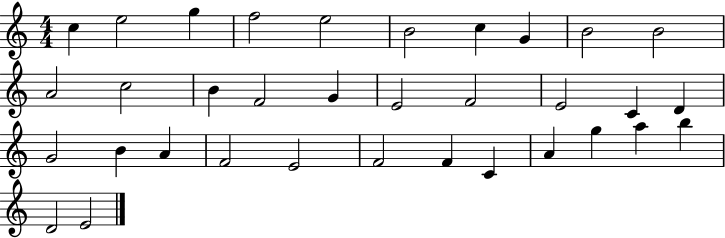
{
  \clef treble
  \numericTimeSignature
  \time 4/4
  \key c \major
  c''4 e''2 g''4 | f''2 e''2 | b'2 c''4 g'4 | b'2 b'2 | \break a'2 c''2 | b'4 f'2 g'4 | e'2 f'2 | e'2 c'4 d'4 | \break g'2 b'4 a'4 | f'2 e'2 | f'2 f'4 c'4 | a'4 g''4 a''4 b''4 | \break d'2 e'2 | \bar "|."
}